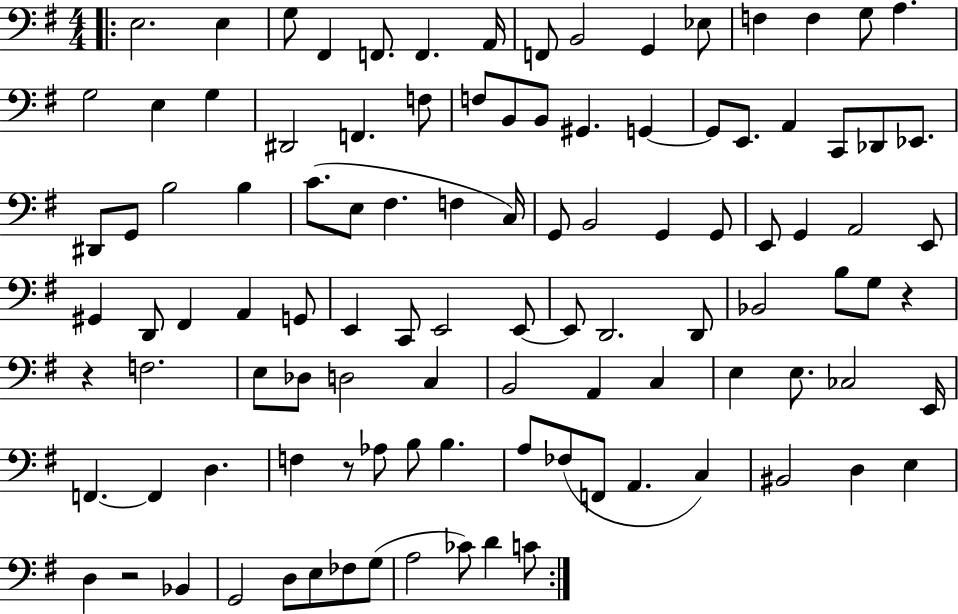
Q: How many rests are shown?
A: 4